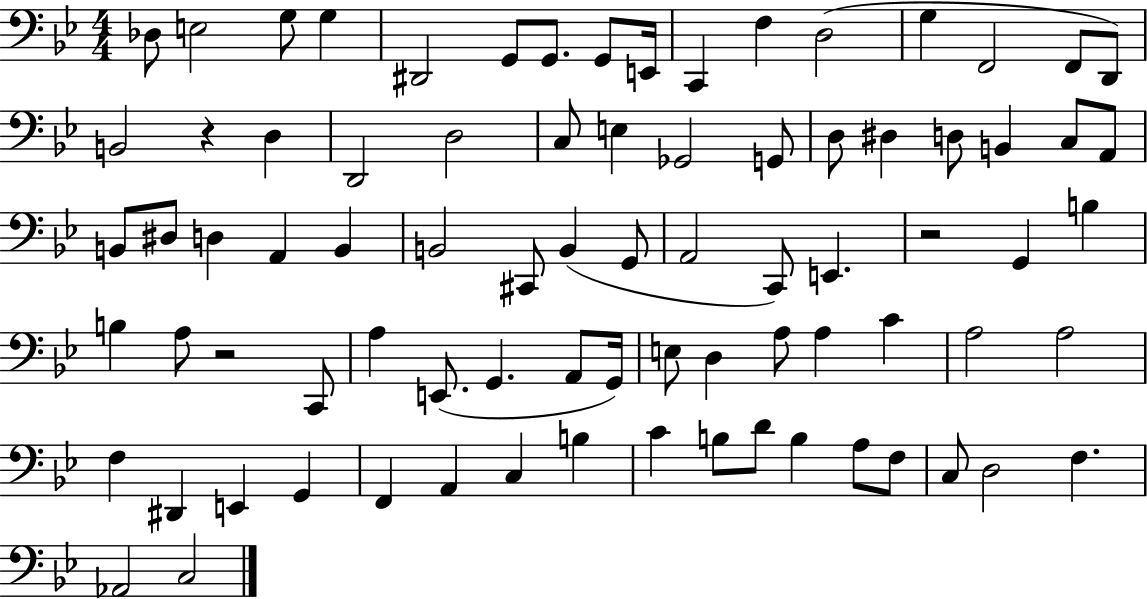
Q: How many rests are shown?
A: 3